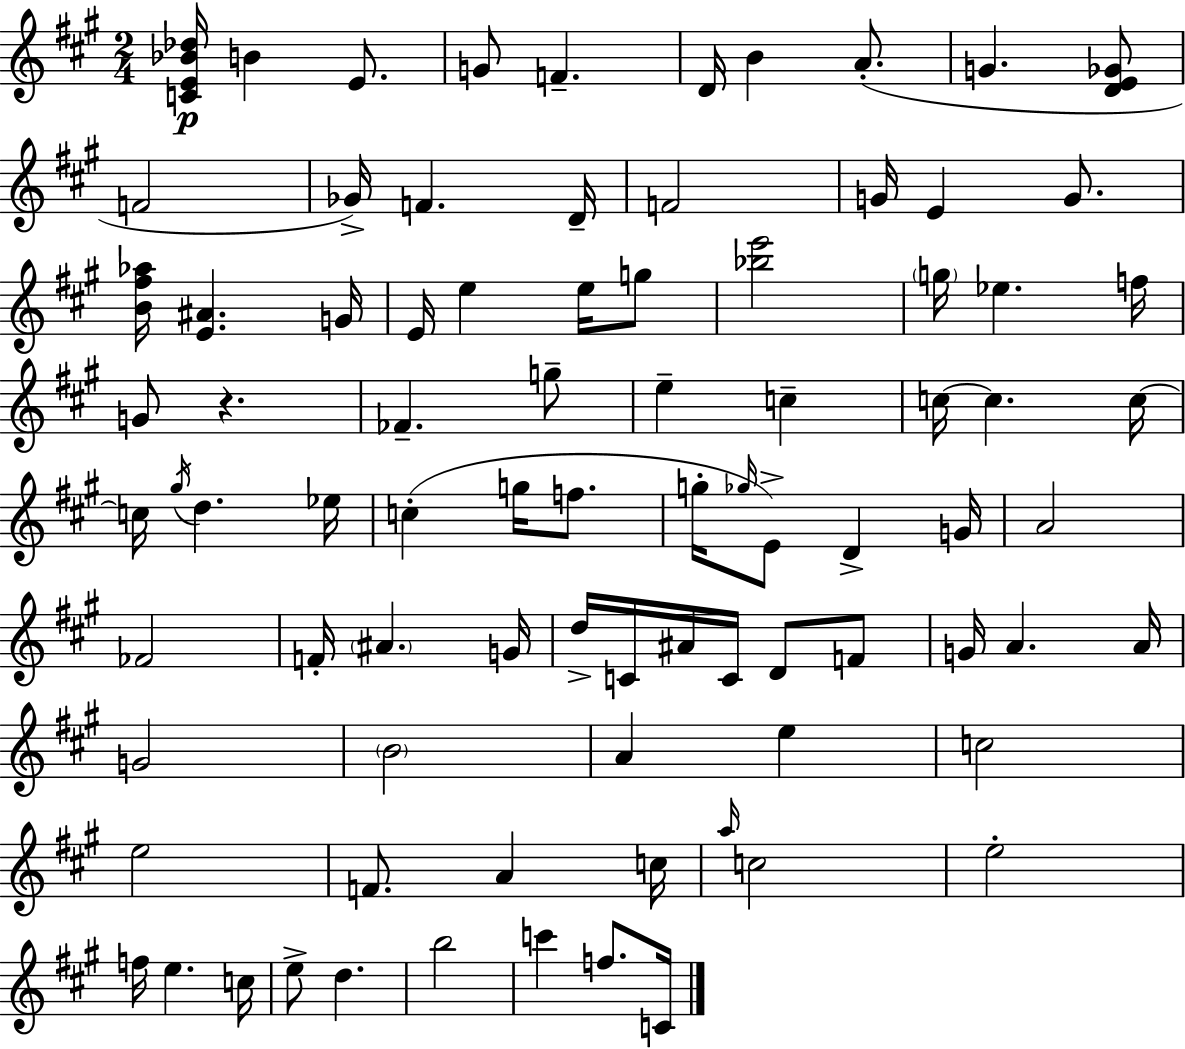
[C4,E4,Bb4,Db5]/s B4/q E4/e. G4/e F4/q. D4/s B4/q A4/e. G4/q. [D4,E4,Gb4]/e F4/h Gb4/s F4/q. D4/s F4/h G4/s E4/q G4/e. [B4,F#5,Ab5]/s [E4,A#4]/q. G4/s E4/s E5/q E5/s G5/e [Bb5,E6]/h G5/s Eb5/q. F5/s G4/e R/q. Fb4/q. G5/e E5/q C5/q C5/s C5/q. C5/s C5/s {G#5/s} D5/q. Eb5/s C5/q G5/s F5/e. G5/s {Gb5/s} E4/e D4/q G4/s A4/h Fb4/h F4/s A#4/q. G4/s D5/s C4/s A#4/s C4/s D4/e F4/e G4/s A4/q. A4/s G4/h B4/h A4/q E5/q C5/h E5/h F4/e. A4/q C5/s {A5/s} C5/h E5/h F5/s E5/q. C5/s E5/e D5/q. B5/h C6/q F5/e. C4/s